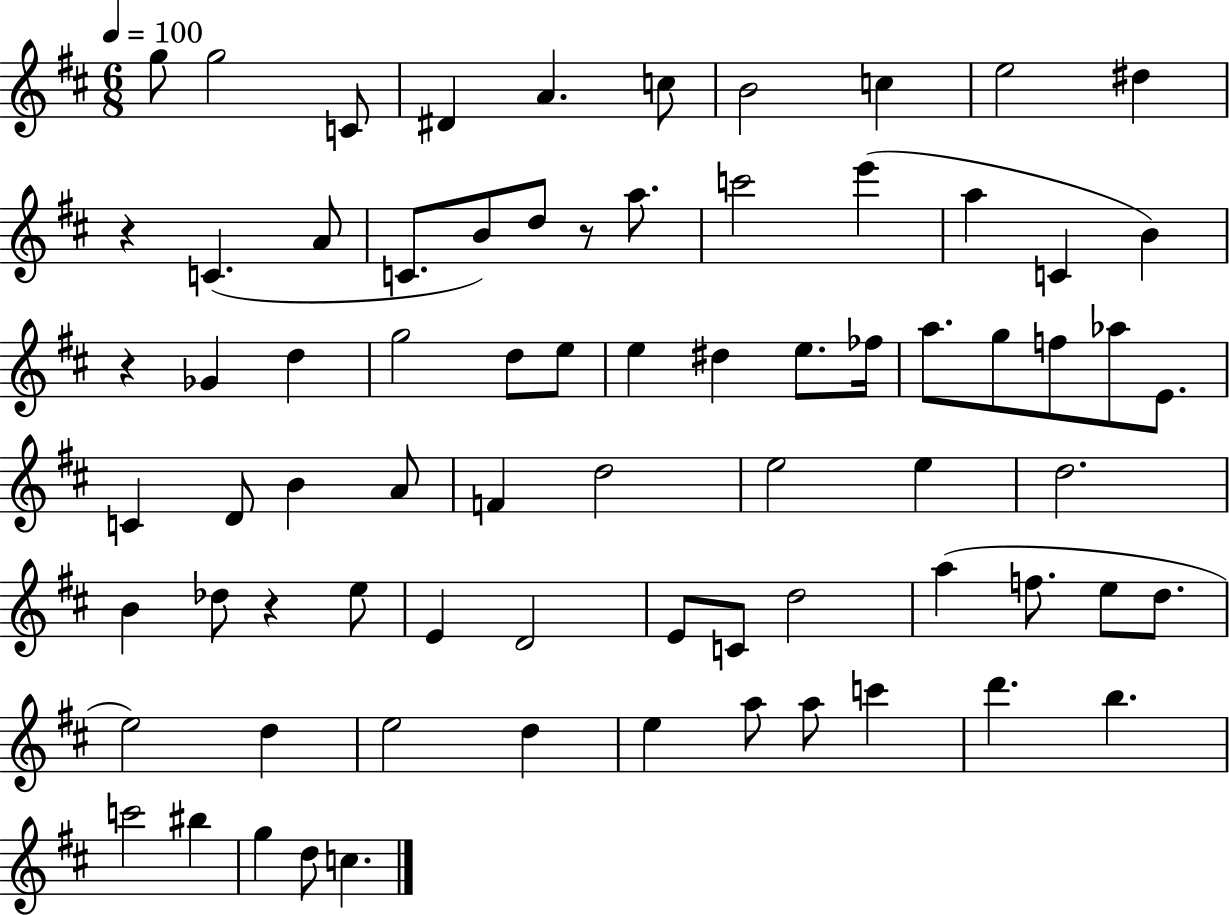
G5/e G5/h C4/e D#4/q A4/q. C5/e B4/h C5/q E5/h D#5/q R/q C4/q. A4/e C4/e. B4/e D5/e R/e A5/e. C6/h E6/q A5/q C4/q B4/q R/q Gb4/q D5/q G5/h D5/e E5/e E5/q D#5/q E5/e. Fb5/s A5/e. G5/e F5/e Ab5/e E4/e. C4/q D4/e B4/q A4/e F4/q D5/h E5/h E5/q D5/h. B4/q Db5/e R/q E5/e E4/q D4/h E4/e C4/e D5/h A5/q F5/e. E5/e D5/e. E5/h D5/q E5/h D5/q E5/q A5/e A5/e C6/q D6/q. B5/q. C6/h B#5/q G5/q D5/e C5/q.